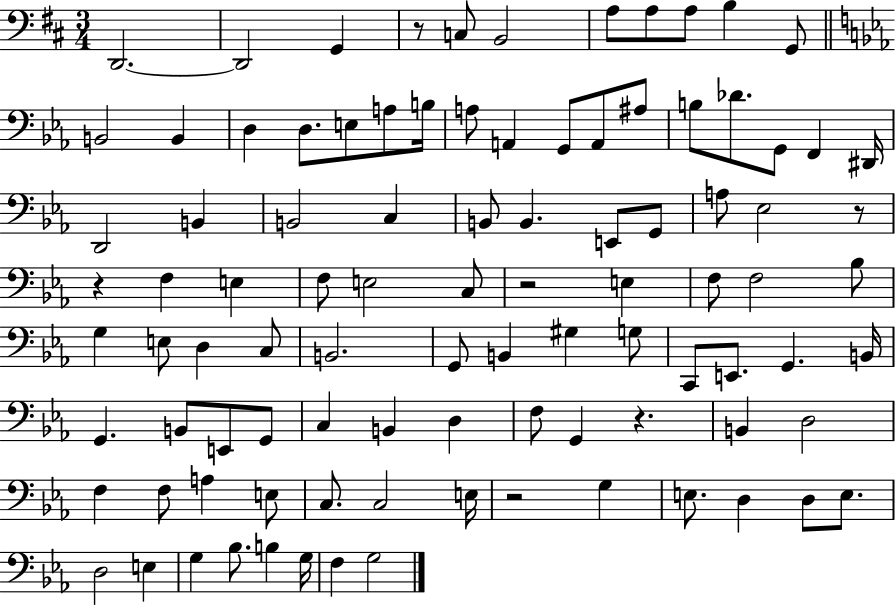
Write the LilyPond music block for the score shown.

{
  \clef bass
  \numericTimeSignature
  \time 3/4
  \key d \major
  d,2.~ | d,2 g,4 | r8 c8 b,2 | a8 a8 a8 b4 g,8 | \break \bar "||" \break \key c \minor b,2 b,4 | d4 d8. e8 a8 b16 | a8 a,4 g,8 a,8 ais8 | b8 des'8. g,8 f,4 dis,16 | \break d,2 b,4 | b,2 c4 | b,8 b,4. e,8 g,8 | a8 ees2 r8 | \break r4 f4 e4 | f8 e2 c8 | r2 e4 | f8 f2 bes8 | \break g4 e8 d4 c8 | b,2. | g,8 b,4 gis4 g8 | c,8 e,8. g,4. b,16 | \break g,4. b,8 e,8 g,8 | c4 b,4 d4 | f8 g,4 r4. | b,4 d2 | \break f4 f8 a4 e8 | c8. c2 e16 | r2 g4 | e8. d4 d8 e8. | \break d2 e4 | g4 bes8. b4 g16 | f4 g2 | \bar "|."
}